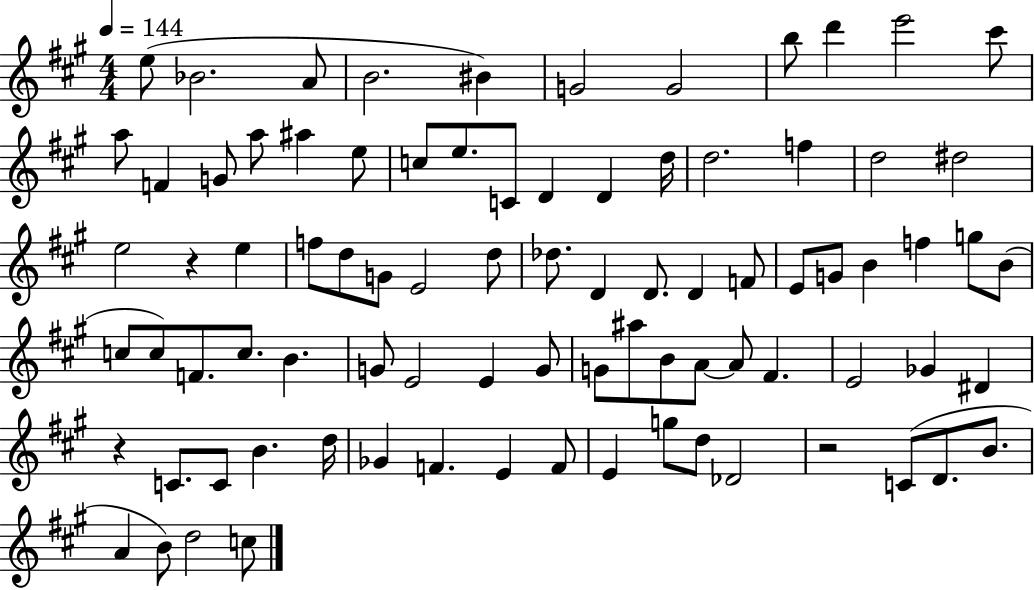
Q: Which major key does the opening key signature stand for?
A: A major